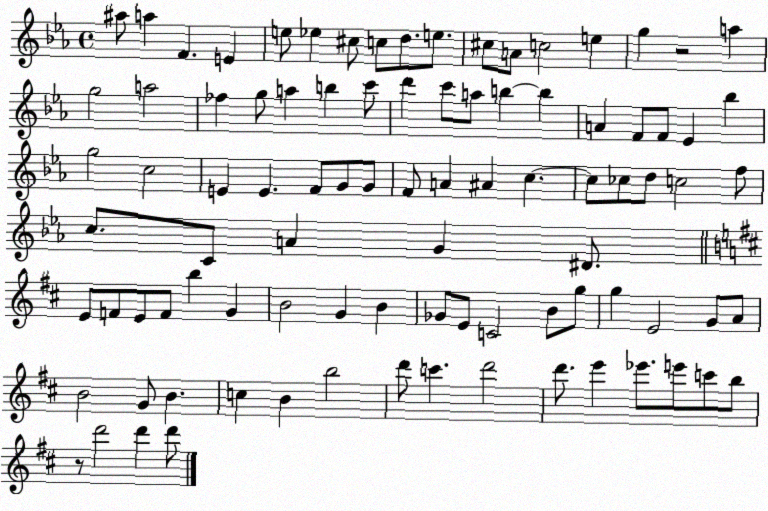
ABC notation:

X:1
T:
M:C
L:1/8
K:Eb
^a =a2 F3 =E2 | =e _e2 ^c =c d3/2 =e3/2 | ^c =A =c4 =e2 | g2 z4 =a2 |
g4 =a4 | _f2 g =a2 =b2 c' | d'2 c' =a =b2- =b2 | =A2 F F E2 b2 |
g4 c4 | =E2 =E3 F G G | F =A2 ^A2 c3- | c _c d =c4 f |
c3/2 C =A2 G2 ^D3/2 ||
K:D
E =F E =F b2 G2 | B4 G2 B2 | _G E =C4 B =g | g2 E4 G A |
B4 G B3 | =c2 B2 b4 | d' =c'3 d'4 | d'3/2 e'2 _e'3/2 =e' =c' b |
z d'4 d'2 d' |]